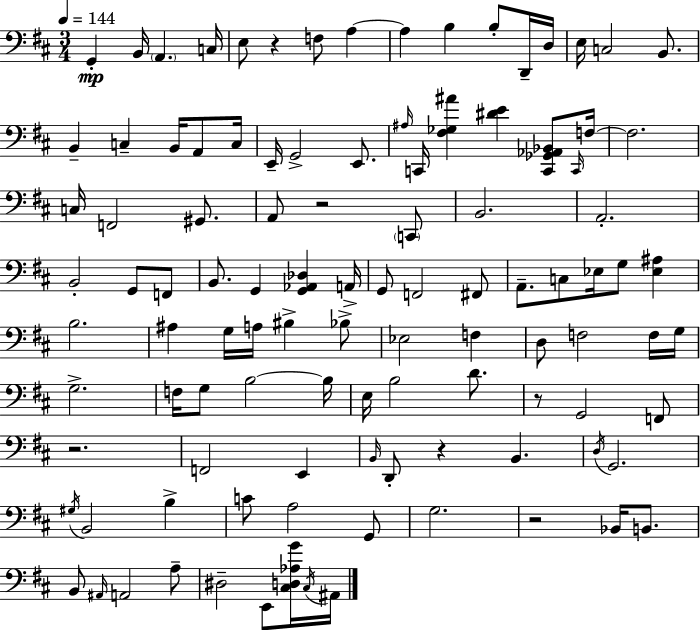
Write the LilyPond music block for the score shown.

{
  \clef bass
  \numericTimeSignature
  \time 3/4
  \key d \major
  \tempo 4 = 144
  g,4-.\mp b,16 \parenthesize a,4. c16 | e8 r4 f8 a4~ | a4 b4 b8-. d,16-- d16 | e16 c2 b,8. | \break b,4-- c4-- b,16 a,8 c16 | e,16-- g,2-> e,8. | \grace { ais16 } c,16 <fis ges ais'>4 <dis' e'>4 <c, ges, aes, bes,>8 \grace { c,16 } f16~ | f2. | \break c16 f,2 gis,8. | a,8 r2 \parenthesize c,8 | b,2. | a,2.-. | \break b,2-. g,8 f,8 | b,8. g,4 <g, aes, des>4 a,16-> | g,8 f,2 fis,8 | a,8.-- c8 ees16 g8 <ees ais>4 | \break b2. | ais4 g16 a16 bis4-> bes8-> | ees2 f4 | d8 f2 f16 g16 | \break g2.-> | f16 g8 b2~ b16 | e16 b2 d'8. | r8 g,2 f,8 | \break r2. | f,2 e,4 | \grace { b,16 } d,8-. r4 b,4. | \acciaccatura { d16 } g,2. | \break \acciaccatura { gis16 } b,2 b4-> | c'8 a2 g,8 | g2. | r2 bes,16 b,8. | \break b,8 \grace { ais,16 } a,2 a8-- | dis2-- e,8 <cis d aes g'>16 \acciaccatura { cis16 } ais,16 | \bar "|."
}